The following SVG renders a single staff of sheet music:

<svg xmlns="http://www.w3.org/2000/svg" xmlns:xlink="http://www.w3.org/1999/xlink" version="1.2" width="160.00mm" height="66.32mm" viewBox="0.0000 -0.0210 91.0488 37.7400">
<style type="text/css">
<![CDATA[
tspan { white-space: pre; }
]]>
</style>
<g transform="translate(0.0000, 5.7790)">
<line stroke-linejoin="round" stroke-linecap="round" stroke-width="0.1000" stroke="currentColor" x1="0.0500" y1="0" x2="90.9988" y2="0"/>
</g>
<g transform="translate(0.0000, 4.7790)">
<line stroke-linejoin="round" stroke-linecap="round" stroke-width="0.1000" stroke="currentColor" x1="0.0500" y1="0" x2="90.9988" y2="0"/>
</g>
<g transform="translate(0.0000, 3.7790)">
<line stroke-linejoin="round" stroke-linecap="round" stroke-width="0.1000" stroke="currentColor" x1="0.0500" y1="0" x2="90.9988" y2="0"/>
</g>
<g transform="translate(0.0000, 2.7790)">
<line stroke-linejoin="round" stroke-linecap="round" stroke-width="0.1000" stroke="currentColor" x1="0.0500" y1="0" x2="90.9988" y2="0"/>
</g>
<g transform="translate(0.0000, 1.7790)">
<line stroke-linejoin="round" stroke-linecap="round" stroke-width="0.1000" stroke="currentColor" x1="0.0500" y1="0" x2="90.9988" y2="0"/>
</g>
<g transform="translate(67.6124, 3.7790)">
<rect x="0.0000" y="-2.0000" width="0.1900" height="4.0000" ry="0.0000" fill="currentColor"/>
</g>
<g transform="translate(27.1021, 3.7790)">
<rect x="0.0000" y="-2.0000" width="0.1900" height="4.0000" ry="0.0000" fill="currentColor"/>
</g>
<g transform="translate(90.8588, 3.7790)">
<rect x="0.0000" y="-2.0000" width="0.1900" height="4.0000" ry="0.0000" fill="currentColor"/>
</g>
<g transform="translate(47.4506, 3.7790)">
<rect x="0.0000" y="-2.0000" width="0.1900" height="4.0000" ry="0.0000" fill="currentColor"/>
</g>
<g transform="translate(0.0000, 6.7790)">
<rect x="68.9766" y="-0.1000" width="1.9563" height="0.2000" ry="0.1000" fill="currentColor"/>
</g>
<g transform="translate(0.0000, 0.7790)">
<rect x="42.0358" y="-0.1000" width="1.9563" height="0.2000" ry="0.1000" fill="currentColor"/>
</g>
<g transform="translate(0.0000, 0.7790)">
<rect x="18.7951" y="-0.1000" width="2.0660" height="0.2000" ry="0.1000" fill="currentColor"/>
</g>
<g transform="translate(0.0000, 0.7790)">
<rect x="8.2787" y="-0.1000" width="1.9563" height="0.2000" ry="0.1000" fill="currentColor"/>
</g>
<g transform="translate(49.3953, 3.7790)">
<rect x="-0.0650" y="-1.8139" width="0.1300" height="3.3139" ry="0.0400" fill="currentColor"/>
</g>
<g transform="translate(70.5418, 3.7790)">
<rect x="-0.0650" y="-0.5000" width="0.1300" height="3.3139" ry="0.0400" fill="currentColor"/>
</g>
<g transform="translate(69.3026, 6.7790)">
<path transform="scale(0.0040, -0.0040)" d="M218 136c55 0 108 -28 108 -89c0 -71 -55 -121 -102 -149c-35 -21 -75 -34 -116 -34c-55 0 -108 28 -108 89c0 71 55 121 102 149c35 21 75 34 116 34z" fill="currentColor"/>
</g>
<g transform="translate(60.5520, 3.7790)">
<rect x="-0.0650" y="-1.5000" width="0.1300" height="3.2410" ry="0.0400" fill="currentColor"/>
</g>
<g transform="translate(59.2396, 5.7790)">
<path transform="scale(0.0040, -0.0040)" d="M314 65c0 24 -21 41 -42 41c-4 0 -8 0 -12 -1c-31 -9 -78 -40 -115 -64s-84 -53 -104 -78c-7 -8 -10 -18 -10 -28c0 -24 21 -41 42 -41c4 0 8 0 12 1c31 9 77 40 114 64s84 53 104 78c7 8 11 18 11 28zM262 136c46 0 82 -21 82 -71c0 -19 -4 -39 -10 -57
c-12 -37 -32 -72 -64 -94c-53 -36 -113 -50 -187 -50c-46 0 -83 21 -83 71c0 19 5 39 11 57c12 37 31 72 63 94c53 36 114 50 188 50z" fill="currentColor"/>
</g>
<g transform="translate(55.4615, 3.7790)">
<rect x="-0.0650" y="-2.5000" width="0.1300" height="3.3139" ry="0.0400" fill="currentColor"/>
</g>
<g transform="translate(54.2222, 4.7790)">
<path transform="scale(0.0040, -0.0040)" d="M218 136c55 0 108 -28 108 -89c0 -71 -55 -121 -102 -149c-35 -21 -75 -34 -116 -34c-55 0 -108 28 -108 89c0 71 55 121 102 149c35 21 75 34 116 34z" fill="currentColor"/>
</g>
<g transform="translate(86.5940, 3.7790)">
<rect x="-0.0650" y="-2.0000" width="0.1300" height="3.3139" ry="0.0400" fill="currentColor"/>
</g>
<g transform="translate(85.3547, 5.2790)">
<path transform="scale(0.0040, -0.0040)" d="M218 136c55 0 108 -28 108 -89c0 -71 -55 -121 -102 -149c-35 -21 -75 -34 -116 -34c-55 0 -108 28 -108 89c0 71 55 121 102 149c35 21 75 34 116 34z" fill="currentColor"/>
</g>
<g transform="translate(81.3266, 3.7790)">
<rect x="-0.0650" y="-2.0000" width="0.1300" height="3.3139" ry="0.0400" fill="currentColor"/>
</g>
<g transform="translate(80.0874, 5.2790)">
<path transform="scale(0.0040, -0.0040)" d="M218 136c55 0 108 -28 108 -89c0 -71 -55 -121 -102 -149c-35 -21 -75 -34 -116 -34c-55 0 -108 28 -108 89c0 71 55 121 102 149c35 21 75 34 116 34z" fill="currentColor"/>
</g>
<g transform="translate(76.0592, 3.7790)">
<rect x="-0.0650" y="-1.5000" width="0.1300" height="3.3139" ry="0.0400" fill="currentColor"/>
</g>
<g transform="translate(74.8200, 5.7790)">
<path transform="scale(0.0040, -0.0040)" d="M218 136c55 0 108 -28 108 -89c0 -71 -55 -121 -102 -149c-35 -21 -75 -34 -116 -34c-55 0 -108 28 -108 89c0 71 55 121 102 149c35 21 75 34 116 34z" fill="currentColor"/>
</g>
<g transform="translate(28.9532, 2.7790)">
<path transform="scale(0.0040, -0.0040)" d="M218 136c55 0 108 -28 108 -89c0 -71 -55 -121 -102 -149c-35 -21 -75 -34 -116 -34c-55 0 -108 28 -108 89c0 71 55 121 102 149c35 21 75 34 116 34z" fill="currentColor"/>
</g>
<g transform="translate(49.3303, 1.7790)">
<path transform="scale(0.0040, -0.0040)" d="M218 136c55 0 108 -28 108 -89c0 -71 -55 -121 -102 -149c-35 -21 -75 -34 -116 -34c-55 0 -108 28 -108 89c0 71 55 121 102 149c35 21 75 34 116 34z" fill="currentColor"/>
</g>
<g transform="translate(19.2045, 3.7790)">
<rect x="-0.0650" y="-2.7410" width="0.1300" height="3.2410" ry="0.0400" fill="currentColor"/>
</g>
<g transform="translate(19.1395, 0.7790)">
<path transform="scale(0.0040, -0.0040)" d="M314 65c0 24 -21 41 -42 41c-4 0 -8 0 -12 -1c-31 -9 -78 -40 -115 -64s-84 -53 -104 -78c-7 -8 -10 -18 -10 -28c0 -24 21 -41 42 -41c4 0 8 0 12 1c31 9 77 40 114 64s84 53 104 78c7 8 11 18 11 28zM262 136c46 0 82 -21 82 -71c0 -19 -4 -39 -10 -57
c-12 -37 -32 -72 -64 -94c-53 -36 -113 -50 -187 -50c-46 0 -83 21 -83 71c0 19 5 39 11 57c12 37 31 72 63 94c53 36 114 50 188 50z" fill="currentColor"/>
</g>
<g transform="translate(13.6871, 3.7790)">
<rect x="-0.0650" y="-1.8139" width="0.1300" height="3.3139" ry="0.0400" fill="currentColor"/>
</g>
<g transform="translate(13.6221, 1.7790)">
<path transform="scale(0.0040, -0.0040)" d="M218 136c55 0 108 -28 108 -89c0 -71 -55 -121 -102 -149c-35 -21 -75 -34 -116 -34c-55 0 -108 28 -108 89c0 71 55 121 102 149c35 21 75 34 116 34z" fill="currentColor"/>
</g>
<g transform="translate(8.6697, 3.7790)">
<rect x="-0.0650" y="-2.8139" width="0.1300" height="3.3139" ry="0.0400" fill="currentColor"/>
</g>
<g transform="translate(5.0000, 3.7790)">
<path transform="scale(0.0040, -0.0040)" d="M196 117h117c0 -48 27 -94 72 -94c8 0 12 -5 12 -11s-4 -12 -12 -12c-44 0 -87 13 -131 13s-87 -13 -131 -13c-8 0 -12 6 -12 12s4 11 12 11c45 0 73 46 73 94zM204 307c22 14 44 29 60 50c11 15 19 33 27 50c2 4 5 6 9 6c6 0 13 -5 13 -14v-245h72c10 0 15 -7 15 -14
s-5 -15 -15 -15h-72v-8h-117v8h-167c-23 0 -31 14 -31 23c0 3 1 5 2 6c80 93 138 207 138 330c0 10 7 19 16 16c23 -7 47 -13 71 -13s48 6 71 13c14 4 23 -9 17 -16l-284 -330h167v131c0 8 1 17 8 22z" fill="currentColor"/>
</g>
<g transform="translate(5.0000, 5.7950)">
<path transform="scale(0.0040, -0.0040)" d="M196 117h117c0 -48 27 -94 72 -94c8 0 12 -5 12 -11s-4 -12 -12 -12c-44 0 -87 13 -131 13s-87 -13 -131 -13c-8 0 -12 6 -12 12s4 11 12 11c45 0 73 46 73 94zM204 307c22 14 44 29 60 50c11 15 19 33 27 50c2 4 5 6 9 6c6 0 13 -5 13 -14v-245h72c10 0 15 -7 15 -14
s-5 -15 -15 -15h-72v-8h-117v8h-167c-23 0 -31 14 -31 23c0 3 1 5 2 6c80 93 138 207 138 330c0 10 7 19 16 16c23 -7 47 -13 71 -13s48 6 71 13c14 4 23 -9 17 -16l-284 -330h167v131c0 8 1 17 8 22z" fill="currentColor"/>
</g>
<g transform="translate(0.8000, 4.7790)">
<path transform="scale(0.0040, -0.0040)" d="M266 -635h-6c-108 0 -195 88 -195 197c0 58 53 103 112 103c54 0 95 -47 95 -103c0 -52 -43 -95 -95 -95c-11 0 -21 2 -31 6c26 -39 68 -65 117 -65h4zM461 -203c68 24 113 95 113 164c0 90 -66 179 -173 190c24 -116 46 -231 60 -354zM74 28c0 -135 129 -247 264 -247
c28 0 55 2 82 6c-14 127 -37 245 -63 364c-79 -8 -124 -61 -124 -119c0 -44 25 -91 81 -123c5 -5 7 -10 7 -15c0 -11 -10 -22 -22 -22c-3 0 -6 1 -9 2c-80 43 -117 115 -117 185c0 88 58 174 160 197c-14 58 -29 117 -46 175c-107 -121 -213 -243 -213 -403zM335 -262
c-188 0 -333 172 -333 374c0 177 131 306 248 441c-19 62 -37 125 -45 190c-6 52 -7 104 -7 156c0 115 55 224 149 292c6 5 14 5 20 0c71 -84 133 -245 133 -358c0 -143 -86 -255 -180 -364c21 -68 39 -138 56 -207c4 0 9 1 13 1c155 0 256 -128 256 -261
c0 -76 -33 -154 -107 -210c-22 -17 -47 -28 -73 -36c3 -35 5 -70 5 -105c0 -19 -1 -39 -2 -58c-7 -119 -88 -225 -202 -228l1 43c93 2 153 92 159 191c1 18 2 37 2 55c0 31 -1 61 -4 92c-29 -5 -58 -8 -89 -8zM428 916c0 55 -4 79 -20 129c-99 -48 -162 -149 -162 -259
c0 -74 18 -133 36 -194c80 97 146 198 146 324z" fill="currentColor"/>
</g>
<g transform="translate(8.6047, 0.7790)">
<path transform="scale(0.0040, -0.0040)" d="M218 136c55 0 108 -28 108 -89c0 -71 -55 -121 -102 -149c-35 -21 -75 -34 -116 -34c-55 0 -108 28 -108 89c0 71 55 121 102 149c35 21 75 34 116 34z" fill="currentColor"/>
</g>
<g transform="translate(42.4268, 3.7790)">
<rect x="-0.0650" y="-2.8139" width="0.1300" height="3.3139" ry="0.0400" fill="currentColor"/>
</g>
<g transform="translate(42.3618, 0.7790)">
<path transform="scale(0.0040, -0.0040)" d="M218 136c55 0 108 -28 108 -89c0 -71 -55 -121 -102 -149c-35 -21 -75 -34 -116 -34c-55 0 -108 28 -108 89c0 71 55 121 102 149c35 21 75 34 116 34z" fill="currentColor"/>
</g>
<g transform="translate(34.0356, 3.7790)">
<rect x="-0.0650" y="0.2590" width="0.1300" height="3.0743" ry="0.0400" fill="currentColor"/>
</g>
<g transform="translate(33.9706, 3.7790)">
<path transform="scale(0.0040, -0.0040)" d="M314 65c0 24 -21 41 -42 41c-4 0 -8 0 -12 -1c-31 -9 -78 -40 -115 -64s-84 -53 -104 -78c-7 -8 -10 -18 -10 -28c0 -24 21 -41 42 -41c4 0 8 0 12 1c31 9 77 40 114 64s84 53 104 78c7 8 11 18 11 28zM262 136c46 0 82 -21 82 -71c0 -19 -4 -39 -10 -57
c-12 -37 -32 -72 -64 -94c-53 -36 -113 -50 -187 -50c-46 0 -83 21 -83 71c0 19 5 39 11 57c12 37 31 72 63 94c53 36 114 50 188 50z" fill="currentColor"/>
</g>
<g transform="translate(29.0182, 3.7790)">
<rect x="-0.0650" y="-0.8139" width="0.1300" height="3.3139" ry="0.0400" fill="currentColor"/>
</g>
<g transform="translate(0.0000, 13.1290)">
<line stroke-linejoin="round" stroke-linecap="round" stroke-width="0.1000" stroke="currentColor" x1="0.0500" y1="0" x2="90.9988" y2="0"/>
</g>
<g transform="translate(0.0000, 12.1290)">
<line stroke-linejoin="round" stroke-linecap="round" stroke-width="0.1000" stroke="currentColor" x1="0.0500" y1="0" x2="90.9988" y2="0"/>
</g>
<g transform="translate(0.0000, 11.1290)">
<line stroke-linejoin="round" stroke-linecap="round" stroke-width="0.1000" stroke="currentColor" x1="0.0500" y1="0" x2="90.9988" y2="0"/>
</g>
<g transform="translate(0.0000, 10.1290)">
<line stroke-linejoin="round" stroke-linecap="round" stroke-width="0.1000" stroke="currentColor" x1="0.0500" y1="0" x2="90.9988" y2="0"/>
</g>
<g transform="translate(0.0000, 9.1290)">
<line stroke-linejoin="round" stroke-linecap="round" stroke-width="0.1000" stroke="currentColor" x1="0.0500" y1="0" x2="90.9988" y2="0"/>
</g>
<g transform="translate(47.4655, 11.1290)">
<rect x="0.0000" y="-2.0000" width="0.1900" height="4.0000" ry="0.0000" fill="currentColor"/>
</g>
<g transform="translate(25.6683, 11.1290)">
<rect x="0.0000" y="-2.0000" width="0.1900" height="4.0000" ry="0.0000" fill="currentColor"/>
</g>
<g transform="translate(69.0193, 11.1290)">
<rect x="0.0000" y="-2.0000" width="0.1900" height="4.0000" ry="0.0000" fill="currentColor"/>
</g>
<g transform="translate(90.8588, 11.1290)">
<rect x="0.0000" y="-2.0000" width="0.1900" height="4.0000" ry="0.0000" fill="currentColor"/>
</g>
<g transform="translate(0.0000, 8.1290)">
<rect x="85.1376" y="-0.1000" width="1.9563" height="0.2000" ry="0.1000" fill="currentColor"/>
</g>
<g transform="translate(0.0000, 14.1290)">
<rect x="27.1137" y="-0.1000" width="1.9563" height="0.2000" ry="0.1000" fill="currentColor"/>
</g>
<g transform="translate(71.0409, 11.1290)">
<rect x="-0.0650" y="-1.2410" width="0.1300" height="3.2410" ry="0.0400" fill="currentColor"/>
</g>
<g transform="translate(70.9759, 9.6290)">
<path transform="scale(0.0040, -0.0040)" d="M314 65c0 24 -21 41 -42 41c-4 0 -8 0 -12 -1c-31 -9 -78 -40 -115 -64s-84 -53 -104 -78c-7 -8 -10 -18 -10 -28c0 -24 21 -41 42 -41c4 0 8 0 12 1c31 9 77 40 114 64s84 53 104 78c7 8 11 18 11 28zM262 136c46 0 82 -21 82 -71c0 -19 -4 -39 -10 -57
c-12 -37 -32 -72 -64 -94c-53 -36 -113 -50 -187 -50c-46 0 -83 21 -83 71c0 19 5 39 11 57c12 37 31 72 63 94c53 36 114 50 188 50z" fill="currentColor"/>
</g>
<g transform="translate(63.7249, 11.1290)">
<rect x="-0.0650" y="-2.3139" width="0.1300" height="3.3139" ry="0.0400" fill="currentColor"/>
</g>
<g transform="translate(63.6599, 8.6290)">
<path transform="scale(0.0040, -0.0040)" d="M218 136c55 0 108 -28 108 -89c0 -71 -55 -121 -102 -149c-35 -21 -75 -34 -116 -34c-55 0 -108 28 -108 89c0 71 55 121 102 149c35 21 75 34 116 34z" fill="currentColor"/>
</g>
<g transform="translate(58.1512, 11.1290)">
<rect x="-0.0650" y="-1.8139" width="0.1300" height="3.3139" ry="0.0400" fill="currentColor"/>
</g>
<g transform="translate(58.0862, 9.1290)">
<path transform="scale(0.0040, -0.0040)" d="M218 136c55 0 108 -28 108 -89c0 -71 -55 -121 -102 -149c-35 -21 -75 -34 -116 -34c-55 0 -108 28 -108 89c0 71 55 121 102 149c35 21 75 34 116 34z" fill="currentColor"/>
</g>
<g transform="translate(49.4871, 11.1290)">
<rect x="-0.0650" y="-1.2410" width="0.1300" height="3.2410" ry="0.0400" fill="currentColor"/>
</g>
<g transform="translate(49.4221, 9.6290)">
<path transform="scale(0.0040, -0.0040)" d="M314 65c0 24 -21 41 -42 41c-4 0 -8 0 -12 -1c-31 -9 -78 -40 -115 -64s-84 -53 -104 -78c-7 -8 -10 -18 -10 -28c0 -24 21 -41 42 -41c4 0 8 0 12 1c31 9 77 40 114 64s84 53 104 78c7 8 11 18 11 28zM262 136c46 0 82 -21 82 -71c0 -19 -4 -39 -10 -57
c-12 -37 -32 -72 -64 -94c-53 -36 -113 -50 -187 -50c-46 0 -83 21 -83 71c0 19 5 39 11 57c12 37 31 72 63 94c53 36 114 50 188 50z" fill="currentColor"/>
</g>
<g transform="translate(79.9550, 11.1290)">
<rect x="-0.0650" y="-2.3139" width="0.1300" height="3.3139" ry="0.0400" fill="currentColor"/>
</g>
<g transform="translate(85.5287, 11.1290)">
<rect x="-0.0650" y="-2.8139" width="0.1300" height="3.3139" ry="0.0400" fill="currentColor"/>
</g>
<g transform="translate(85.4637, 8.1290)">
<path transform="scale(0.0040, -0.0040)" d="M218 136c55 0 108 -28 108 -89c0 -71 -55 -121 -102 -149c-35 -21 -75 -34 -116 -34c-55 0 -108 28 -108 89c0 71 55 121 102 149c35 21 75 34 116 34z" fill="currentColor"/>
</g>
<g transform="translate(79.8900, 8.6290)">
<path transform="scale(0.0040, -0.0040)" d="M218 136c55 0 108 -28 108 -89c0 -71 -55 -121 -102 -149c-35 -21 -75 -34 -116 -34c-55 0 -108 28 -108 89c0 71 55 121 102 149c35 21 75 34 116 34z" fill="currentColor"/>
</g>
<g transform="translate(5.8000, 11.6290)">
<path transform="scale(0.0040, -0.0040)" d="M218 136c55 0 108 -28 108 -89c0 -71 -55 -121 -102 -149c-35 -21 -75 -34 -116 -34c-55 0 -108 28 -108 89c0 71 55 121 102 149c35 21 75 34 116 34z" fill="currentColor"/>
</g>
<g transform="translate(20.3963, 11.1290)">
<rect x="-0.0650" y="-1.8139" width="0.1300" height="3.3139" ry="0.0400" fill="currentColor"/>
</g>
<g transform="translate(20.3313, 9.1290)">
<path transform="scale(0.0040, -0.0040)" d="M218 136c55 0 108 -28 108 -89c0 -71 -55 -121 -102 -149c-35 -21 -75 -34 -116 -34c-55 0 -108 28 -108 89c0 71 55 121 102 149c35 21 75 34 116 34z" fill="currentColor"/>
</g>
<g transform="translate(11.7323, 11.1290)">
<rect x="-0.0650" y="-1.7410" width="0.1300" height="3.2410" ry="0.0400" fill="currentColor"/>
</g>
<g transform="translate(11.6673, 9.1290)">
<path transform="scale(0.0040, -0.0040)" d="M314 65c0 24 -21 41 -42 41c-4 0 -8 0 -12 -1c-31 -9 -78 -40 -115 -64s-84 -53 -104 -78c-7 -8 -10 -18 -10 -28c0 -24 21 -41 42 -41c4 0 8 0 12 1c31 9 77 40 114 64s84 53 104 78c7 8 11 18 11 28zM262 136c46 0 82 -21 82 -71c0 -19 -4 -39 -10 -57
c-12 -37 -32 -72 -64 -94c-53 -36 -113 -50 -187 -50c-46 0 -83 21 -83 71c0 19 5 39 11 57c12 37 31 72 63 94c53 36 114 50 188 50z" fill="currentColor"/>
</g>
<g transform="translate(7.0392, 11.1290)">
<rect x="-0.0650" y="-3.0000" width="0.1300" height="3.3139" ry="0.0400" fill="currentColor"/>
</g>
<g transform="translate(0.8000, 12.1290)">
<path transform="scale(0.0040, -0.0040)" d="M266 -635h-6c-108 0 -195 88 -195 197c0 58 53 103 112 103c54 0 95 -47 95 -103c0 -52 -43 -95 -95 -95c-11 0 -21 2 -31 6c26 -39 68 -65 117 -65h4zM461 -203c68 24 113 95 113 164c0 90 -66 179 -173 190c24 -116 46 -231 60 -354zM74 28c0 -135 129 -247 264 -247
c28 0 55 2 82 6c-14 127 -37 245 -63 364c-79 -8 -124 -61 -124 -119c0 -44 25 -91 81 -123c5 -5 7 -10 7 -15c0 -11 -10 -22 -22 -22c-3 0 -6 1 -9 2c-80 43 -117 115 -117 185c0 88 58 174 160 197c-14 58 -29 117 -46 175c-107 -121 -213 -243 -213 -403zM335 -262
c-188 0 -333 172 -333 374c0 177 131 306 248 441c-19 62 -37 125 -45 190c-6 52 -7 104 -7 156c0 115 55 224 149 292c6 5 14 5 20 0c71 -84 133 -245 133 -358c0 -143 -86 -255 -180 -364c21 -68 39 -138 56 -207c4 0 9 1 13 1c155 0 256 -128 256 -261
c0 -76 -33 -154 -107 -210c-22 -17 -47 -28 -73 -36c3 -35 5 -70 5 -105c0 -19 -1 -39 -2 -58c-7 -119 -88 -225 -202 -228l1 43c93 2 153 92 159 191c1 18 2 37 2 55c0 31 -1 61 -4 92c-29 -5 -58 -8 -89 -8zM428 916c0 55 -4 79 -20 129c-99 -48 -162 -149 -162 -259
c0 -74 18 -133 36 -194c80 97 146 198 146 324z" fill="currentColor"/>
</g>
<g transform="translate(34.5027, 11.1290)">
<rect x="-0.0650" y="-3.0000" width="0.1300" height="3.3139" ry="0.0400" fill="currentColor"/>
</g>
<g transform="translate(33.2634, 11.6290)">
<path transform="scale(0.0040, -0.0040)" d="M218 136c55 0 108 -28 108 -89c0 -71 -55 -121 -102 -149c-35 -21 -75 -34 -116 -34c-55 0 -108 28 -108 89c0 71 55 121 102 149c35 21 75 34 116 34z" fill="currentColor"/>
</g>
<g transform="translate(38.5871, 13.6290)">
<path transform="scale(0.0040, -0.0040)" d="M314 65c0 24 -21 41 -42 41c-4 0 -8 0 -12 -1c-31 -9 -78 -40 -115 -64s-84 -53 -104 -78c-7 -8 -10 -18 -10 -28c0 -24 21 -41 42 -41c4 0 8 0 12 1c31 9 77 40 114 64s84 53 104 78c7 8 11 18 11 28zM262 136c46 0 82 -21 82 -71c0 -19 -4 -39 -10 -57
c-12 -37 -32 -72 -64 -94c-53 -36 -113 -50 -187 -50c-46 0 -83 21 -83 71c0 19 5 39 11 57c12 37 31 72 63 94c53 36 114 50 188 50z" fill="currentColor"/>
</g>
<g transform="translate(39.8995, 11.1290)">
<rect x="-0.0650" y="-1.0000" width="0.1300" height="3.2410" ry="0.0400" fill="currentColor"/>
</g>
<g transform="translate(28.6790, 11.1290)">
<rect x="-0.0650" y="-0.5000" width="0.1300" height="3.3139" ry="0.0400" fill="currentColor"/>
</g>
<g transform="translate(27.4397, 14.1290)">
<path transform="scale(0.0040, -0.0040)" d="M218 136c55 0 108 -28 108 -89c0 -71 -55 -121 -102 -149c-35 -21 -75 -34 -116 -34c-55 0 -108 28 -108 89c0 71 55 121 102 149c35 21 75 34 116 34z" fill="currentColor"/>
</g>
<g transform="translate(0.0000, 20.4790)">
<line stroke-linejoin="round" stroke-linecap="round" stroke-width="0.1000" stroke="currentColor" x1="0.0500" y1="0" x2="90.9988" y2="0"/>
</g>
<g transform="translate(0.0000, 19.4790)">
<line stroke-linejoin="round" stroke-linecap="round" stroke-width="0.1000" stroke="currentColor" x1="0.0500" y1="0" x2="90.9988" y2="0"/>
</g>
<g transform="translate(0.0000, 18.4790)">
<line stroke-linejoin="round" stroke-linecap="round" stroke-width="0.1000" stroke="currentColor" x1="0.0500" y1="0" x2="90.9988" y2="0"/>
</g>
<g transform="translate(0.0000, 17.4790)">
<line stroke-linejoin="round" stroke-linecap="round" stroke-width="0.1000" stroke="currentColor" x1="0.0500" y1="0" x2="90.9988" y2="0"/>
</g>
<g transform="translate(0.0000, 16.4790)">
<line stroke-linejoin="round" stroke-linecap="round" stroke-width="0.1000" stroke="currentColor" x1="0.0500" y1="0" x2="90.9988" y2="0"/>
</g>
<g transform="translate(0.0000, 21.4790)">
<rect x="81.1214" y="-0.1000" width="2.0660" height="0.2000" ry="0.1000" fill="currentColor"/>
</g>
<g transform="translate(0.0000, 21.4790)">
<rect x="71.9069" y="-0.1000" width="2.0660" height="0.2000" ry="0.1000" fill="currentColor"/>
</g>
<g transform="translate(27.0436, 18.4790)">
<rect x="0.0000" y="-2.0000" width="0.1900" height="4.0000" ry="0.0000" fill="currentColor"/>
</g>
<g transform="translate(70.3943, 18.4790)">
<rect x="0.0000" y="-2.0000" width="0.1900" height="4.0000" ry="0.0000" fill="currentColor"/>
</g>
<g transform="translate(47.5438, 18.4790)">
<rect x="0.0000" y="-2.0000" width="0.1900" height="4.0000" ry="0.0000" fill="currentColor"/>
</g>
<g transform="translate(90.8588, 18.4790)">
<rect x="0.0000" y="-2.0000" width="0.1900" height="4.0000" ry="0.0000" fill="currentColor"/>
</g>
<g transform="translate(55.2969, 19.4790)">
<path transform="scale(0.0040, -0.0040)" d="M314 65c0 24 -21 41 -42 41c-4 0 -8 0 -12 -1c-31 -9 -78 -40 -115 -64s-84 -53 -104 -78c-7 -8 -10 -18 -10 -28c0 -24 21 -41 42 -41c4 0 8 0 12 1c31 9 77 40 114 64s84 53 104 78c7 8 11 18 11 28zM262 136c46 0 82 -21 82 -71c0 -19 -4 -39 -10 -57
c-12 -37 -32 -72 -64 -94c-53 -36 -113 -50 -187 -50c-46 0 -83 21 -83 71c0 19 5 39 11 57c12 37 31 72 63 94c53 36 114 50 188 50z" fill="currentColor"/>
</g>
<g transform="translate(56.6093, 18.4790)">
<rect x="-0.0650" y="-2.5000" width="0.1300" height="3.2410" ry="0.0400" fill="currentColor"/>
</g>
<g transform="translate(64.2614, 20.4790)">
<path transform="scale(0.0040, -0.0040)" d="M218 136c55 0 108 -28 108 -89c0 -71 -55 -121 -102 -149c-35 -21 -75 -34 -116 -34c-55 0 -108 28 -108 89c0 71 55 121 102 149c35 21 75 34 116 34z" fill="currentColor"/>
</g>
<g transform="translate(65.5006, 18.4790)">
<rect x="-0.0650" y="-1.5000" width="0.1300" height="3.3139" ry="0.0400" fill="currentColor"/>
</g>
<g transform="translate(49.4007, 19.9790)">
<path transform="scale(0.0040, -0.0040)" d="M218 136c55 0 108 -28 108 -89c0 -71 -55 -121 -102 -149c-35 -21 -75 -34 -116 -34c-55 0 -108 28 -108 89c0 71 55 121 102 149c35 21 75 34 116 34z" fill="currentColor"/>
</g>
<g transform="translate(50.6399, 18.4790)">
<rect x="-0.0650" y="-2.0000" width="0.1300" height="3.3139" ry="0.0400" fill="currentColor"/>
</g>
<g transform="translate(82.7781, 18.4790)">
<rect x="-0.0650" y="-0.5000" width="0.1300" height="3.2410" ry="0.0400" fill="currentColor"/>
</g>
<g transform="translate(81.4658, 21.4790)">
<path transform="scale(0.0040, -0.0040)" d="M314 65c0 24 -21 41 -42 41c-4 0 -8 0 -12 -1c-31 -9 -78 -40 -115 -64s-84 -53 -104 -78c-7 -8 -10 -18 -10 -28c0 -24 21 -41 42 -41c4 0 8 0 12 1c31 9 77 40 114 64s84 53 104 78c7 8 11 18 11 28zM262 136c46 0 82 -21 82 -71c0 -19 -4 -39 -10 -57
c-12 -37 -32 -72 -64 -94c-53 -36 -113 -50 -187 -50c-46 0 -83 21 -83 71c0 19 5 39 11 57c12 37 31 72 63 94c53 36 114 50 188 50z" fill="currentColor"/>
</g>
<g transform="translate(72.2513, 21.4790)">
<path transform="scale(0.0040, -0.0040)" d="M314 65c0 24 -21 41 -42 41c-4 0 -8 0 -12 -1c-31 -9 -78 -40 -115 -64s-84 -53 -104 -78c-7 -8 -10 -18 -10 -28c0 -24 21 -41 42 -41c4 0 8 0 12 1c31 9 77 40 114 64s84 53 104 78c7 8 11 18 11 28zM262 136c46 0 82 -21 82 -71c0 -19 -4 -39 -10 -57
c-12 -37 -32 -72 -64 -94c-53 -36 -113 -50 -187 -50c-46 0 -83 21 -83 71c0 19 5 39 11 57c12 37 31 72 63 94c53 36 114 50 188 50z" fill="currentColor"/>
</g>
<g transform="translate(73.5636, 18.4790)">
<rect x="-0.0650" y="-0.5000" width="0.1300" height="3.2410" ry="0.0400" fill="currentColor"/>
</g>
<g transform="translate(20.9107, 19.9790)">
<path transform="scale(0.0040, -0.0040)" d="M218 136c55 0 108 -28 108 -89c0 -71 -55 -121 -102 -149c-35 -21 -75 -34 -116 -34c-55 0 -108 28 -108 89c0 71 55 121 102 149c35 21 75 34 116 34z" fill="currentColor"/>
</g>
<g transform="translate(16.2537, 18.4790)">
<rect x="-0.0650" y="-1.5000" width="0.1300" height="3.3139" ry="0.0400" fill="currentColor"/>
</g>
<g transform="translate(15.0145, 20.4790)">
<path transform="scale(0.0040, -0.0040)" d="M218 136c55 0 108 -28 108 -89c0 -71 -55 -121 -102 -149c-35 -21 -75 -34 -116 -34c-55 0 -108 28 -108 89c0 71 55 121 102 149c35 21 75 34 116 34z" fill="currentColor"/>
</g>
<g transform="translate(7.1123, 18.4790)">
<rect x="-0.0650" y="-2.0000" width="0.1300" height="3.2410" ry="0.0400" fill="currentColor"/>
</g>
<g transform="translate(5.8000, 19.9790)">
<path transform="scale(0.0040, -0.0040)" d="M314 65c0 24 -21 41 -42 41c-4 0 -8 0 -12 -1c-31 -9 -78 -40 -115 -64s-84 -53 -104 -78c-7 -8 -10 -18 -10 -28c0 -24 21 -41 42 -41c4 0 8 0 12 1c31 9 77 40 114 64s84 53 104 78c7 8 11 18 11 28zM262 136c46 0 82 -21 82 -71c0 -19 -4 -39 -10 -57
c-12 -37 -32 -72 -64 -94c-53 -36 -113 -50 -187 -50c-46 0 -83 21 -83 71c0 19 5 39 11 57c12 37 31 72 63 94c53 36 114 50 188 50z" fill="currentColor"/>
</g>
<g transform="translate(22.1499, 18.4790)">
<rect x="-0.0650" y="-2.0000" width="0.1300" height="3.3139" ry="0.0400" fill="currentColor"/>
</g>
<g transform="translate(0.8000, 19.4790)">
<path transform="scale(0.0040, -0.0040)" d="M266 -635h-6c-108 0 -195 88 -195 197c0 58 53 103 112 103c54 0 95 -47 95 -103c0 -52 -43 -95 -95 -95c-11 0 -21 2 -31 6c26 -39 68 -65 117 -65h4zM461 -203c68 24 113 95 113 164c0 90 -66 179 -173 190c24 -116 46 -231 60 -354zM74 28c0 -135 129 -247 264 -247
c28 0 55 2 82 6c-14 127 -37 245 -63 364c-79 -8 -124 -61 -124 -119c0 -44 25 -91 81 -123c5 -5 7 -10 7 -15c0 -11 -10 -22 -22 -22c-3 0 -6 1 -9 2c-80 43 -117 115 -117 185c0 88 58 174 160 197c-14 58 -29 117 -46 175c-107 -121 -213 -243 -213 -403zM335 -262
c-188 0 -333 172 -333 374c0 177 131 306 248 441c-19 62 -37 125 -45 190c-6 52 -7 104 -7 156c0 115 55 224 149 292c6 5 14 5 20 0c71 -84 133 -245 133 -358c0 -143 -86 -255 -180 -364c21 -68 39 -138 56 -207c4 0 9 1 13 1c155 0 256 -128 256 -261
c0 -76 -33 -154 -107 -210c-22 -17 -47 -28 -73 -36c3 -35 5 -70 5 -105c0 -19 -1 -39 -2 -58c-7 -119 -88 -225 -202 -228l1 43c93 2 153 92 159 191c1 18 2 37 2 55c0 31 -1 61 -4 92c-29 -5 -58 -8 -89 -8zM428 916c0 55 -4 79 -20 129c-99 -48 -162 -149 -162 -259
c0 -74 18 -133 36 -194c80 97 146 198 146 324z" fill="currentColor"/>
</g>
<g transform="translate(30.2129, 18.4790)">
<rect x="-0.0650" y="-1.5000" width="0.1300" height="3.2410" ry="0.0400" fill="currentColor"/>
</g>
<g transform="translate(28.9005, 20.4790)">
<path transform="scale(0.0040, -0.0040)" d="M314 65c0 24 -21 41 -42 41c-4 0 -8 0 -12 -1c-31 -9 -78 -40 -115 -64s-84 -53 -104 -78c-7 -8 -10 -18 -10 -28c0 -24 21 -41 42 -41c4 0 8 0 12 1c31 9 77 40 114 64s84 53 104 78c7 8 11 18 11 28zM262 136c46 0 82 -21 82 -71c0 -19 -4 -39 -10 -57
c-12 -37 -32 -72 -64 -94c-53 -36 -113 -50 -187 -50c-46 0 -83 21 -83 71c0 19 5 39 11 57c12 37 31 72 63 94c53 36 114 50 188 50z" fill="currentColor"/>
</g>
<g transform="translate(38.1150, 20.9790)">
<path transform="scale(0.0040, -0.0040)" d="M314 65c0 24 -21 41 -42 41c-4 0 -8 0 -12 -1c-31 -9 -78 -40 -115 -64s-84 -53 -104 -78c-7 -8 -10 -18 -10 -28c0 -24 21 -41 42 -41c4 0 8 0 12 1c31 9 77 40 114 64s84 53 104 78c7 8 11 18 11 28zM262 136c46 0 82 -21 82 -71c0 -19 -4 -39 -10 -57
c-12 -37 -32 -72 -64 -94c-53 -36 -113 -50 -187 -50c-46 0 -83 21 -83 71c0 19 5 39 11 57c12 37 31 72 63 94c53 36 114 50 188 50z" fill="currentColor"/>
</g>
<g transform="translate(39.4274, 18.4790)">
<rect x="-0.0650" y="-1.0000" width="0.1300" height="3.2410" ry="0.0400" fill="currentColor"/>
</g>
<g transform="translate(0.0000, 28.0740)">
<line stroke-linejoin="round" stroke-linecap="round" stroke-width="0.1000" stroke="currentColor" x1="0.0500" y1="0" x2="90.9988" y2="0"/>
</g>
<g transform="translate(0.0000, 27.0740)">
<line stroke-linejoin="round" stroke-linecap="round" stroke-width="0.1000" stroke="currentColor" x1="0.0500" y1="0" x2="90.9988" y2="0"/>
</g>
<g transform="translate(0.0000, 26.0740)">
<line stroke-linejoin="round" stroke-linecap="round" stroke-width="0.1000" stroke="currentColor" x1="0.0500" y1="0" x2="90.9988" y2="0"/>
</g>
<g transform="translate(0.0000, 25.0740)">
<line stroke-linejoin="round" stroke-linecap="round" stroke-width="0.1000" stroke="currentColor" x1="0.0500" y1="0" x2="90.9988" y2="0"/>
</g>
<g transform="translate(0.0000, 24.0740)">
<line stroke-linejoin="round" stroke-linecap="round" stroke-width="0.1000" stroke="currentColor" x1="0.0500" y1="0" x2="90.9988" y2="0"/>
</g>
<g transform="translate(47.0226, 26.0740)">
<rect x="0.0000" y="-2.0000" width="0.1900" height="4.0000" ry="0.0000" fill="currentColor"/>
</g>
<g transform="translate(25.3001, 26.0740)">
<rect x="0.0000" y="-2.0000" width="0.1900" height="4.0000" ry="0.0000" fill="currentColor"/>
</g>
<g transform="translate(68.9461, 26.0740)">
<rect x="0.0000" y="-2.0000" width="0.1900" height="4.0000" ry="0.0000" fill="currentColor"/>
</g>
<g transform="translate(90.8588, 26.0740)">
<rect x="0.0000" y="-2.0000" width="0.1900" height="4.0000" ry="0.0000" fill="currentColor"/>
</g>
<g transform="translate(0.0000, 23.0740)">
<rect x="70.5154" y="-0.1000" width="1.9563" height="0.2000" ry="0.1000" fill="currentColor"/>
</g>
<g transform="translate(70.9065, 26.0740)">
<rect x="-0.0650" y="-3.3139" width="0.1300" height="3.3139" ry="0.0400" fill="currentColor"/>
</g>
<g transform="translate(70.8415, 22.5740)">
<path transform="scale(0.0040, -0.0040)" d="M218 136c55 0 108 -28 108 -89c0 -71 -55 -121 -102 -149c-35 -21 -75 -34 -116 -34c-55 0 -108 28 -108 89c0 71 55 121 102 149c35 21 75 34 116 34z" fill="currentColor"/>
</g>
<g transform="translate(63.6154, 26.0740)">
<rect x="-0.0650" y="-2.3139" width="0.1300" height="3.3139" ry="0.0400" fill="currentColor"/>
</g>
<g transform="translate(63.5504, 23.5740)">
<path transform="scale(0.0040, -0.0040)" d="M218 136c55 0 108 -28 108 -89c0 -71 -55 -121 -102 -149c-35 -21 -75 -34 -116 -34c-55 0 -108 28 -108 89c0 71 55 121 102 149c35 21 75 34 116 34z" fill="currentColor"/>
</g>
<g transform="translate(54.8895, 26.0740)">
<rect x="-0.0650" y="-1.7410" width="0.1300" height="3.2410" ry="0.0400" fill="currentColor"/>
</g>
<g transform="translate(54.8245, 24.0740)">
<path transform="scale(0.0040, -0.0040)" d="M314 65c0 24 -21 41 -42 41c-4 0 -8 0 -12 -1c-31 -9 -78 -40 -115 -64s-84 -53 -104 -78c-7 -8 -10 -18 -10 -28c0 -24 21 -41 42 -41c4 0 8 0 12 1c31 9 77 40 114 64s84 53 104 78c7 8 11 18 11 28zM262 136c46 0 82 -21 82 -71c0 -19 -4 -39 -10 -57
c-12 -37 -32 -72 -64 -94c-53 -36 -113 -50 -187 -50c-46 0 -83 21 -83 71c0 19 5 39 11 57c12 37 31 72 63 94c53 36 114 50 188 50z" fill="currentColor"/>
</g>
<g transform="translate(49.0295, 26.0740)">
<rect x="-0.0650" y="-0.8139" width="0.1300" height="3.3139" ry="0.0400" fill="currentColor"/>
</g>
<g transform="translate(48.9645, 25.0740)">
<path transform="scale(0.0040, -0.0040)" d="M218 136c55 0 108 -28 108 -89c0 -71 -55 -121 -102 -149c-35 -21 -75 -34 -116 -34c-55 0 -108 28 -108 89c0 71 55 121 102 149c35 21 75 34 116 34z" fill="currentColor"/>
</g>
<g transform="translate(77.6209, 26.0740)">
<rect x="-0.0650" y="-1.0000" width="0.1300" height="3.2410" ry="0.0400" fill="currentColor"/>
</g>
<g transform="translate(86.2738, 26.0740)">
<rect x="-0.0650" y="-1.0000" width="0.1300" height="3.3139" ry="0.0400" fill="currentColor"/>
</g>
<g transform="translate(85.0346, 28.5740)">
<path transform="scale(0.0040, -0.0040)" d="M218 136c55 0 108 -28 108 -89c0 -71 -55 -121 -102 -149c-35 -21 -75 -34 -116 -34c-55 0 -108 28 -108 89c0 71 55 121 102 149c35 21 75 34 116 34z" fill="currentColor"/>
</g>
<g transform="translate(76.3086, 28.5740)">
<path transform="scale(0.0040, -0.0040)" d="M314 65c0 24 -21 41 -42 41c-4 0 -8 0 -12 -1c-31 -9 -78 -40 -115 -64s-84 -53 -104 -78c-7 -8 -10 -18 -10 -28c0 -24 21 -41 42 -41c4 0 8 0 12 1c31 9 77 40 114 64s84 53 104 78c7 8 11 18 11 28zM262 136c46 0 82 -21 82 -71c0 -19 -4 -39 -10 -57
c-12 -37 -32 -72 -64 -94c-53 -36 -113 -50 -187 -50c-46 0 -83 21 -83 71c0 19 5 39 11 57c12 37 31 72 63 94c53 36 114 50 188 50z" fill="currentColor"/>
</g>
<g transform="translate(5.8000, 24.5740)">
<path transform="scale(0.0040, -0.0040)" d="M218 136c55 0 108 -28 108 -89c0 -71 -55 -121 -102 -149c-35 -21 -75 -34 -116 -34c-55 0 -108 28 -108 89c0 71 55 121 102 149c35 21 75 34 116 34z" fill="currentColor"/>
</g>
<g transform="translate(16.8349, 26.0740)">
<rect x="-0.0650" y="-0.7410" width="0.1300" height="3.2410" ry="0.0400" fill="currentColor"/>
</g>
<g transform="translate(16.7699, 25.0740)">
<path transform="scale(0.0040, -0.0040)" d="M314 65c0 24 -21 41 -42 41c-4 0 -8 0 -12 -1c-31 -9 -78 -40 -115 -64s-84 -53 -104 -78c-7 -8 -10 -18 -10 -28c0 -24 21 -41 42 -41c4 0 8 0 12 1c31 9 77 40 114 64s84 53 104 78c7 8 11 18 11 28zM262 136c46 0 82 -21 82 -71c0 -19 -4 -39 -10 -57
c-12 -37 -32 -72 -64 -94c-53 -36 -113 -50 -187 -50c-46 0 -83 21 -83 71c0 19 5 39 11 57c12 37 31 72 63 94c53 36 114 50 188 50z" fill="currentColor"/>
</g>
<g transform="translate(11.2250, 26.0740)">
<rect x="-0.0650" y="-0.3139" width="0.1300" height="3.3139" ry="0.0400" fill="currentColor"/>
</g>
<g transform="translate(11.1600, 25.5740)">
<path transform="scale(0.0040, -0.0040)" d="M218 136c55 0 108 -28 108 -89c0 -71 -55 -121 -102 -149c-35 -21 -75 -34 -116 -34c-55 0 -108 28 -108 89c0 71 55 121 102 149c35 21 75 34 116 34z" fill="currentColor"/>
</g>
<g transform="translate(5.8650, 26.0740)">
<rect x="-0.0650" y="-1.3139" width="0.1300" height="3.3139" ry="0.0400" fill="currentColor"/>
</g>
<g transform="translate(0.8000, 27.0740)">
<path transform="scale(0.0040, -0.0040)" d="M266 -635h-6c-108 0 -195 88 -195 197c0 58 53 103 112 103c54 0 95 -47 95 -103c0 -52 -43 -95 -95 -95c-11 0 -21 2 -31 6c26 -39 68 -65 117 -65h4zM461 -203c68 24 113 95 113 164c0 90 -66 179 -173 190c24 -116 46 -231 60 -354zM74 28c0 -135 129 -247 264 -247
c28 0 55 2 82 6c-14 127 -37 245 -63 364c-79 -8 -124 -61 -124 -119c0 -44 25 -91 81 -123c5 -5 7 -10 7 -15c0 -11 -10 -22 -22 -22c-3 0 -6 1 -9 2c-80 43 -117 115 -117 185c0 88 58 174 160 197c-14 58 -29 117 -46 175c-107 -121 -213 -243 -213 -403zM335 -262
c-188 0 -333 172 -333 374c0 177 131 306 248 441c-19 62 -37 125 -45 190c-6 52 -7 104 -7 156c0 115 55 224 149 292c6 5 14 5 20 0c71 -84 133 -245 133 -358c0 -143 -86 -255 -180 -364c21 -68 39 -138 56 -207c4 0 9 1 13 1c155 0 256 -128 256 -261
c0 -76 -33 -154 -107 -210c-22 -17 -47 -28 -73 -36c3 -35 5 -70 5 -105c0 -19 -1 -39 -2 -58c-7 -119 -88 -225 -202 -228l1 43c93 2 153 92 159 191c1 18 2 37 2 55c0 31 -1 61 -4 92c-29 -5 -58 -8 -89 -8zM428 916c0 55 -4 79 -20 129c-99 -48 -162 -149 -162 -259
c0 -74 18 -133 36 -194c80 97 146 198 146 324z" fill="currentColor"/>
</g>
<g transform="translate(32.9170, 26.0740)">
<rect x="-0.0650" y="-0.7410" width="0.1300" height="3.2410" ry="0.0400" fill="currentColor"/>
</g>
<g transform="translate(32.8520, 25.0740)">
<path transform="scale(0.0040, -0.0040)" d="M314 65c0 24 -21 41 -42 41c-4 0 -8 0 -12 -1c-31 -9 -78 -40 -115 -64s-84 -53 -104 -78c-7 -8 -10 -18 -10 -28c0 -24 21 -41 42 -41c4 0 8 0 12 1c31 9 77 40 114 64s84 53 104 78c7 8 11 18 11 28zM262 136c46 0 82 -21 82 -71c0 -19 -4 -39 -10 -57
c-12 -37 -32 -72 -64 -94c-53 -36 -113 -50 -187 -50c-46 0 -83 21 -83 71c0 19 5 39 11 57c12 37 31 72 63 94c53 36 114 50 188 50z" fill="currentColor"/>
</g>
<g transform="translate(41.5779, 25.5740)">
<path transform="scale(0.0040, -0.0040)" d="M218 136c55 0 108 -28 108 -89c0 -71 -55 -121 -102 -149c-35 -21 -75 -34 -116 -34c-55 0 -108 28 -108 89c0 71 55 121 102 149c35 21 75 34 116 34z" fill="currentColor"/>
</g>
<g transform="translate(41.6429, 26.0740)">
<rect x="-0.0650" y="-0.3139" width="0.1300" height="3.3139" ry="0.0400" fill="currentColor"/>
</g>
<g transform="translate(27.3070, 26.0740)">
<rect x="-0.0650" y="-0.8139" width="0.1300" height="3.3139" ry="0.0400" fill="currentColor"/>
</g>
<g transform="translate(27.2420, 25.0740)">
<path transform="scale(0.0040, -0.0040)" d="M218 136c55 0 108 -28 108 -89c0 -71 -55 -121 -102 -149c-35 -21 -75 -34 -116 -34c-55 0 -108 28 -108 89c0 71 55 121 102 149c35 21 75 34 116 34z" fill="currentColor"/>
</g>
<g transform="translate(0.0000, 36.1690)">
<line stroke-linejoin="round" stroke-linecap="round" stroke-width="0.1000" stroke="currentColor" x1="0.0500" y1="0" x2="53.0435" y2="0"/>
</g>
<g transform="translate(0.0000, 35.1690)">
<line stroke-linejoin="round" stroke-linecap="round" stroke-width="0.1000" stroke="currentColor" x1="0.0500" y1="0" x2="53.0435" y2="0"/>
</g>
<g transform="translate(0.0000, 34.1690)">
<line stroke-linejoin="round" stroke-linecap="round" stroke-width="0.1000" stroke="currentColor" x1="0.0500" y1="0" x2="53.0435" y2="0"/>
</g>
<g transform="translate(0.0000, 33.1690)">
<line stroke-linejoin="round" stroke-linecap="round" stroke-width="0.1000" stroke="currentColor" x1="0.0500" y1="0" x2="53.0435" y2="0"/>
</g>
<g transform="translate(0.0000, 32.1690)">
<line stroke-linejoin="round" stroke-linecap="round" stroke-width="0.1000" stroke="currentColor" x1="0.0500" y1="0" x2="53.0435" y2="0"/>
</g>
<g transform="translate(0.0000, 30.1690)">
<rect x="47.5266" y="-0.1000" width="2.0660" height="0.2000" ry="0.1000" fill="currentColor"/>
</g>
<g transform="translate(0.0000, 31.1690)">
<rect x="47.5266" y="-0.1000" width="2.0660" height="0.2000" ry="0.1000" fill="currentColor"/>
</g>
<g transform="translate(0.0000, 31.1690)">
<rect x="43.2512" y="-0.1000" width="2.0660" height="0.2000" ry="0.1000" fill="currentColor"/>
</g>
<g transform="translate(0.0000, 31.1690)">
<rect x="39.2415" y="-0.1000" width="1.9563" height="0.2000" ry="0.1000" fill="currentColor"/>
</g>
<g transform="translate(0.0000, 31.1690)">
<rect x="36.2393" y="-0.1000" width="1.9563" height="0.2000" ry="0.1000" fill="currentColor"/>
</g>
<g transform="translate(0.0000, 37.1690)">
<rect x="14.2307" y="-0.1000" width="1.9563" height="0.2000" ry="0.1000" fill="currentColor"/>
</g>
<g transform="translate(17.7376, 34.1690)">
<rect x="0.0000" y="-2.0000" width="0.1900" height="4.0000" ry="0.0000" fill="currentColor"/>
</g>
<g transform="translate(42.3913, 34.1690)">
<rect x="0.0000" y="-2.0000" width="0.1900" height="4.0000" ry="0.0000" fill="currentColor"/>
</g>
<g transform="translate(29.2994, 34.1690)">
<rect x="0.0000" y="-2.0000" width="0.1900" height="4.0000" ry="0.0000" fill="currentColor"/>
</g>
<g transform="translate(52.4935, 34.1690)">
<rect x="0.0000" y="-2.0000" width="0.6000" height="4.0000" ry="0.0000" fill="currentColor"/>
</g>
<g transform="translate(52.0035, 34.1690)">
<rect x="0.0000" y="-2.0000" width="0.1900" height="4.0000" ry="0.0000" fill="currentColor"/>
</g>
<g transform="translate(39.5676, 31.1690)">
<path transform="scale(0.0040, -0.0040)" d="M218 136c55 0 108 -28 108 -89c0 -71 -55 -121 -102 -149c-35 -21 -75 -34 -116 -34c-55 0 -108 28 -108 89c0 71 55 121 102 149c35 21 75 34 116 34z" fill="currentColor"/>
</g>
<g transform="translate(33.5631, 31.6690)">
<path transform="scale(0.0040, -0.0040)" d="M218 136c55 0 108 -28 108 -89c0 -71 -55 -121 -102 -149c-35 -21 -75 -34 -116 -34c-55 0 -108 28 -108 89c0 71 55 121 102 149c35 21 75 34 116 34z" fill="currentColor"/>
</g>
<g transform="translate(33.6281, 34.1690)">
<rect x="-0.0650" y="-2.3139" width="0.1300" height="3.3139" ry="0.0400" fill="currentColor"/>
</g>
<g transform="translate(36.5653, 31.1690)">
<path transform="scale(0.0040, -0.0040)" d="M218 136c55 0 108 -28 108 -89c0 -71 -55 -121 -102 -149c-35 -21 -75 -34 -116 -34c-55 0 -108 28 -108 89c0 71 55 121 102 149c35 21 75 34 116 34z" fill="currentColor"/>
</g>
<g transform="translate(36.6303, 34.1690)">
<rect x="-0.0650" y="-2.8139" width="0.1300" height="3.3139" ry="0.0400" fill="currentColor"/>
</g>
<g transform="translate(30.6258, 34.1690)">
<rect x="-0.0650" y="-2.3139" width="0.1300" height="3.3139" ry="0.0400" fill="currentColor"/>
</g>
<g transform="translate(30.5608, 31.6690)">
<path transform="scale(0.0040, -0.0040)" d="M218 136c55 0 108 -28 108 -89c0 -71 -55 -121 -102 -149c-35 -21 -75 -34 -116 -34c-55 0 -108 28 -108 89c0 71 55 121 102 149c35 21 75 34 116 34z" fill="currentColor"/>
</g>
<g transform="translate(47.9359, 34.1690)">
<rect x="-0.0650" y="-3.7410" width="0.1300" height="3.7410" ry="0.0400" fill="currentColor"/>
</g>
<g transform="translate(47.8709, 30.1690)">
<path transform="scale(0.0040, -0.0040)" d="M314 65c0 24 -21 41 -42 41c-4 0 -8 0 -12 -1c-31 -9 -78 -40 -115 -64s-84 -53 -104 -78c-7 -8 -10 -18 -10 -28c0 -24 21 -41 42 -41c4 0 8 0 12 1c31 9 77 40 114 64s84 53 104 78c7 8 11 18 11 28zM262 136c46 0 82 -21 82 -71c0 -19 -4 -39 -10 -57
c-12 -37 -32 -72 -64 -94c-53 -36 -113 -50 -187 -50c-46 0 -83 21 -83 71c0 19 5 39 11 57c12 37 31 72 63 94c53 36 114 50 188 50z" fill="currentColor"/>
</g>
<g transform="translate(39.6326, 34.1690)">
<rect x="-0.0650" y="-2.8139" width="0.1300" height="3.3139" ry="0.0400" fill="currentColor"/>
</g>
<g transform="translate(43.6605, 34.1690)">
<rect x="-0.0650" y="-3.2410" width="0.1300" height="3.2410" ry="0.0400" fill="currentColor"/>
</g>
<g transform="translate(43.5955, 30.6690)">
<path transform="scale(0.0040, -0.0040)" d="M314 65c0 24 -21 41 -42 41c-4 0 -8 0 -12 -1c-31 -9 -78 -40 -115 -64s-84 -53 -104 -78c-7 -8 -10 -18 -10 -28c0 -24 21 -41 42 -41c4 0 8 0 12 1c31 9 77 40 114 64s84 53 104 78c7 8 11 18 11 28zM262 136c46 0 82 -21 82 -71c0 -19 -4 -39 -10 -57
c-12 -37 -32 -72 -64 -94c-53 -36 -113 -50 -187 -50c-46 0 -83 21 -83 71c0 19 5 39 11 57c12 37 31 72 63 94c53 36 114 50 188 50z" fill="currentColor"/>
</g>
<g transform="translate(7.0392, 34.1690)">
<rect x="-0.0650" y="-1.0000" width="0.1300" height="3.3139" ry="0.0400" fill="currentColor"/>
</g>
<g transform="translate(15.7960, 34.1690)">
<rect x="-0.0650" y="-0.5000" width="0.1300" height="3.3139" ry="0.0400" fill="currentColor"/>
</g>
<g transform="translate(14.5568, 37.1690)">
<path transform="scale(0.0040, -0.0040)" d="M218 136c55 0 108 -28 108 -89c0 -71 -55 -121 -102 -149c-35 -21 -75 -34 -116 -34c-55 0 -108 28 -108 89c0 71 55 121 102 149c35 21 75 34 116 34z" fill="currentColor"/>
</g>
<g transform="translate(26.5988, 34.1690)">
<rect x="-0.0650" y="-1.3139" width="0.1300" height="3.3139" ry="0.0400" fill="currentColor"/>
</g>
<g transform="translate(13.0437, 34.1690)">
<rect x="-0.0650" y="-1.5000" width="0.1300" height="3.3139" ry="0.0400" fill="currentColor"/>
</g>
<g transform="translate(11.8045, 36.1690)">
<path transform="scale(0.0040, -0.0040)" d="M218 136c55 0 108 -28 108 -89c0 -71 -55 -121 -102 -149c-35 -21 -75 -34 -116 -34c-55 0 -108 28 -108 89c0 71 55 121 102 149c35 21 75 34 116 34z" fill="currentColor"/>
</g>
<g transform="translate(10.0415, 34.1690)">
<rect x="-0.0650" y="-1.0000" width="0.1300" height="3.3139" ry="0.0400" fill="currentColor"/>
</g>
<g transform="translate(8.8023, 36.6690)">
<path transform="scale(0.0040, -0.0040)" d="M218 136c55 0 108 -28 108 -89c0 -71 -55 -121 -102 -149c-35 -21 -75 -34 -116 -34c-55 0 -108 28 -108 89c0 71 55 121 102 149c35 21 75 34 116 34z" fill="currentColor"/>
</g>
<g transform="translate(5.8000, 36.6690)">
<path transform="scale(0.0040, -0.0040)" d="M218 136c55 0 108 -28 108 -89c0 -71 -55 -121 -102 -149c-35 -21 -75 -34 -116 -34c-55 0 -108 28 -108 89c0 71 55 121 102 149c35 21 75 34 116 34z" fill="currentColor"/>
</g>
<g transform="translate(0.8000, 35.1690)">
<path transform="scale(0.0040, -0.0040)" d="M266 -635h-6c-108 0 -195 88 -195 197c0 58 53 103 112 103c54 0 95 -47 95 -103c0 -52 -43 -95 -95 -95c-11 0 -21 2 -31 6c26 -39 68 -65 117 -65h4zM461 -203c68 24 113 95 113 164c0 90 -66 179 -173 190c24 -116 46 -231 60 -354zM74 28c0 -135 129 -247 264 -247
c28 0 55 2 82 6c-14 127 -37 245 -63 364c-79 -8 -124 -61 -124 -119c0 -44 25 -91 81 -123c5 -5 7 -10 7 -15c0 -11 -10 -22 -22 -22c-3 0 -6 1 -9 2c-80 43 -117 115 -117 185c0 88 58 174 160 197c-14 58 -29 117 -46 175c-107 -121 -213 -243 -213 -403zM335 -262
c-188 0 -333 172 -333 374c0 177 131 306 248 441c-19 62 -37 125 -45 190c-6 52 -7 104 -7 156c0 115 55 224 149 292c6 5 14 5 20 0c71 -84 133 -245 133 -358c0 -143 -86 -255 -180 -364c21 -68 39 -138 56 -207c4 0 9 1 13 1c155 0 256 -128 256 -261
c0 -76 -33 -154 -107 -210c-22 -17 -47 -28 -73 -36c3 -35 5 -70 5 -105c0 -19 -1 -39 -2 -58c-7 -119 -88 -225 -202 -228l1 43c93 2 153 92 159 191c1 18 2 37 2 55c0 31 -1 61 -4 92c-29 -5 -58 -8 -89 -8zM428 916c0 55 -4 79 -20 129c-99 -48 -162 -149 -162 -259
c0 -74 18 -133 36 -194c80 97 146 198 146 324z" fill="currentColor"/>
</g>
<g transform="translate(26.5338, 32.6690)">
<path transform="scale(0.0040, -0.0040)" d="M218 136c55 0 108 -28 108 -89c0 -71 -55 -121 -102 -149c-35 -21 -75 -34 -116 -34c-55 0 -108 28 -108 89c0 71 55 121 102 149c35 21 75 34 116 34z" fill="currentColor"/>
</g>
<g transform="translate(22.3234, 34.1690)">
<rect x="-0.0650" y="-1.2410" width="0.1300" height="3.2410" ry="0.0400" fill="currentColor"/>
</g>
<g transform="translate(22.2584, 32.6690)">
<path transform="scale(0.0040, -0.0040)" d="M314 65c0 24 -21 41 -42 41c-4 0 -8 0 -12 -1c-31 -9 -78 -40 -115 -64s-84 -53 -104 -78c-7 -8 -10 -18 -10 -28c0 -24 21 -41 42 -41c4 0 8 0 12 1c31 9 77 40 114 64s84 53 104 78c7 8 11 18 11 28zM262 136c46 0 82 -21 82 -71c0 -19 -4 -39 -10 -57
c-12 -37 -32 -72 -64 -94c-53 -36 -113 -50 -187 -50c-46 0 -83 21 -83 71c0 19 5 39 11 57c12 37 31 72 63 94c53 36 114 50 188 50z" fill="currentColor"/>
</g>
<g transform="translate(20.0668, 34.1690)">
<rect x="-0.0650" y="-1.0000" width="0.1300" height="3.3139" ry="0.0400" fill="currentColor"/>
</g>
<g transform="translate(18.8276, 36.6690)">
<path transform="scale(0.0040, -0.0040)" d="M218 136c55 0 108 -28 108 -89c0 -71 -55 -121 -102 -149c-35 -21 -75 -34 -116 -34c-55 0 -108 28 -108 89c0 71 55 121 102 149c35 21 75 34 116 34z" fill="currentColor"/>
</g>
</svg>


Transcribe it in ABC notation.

X:1
T:
M:4/4
L:1/8
K:C
a2 f2 a4 | d2 B4 a2 | f2 G2 E4 | C2 E2 F2 F2 |
A2 f4 f2 | C2 A2 D4 | e4 f2 g2 | e4 g2 a2 |
F4 E2 F2 | E4 D4 | F2 G4 E2 | C4 C4 |
e2 c2 d4 | d2 d4 c2 | d2 f4 g2 | b2 D4 D2 |
D2 D2 E2 C2 | D2 e4 e2 | g2 g2 a2 a2 | b4 c'4 |]